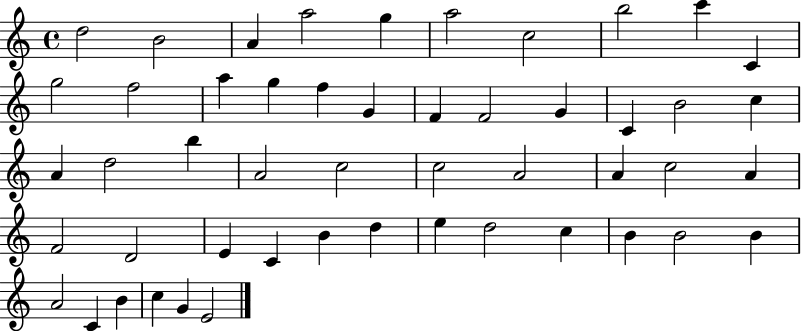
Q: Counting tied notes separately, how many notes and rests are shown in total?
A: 50